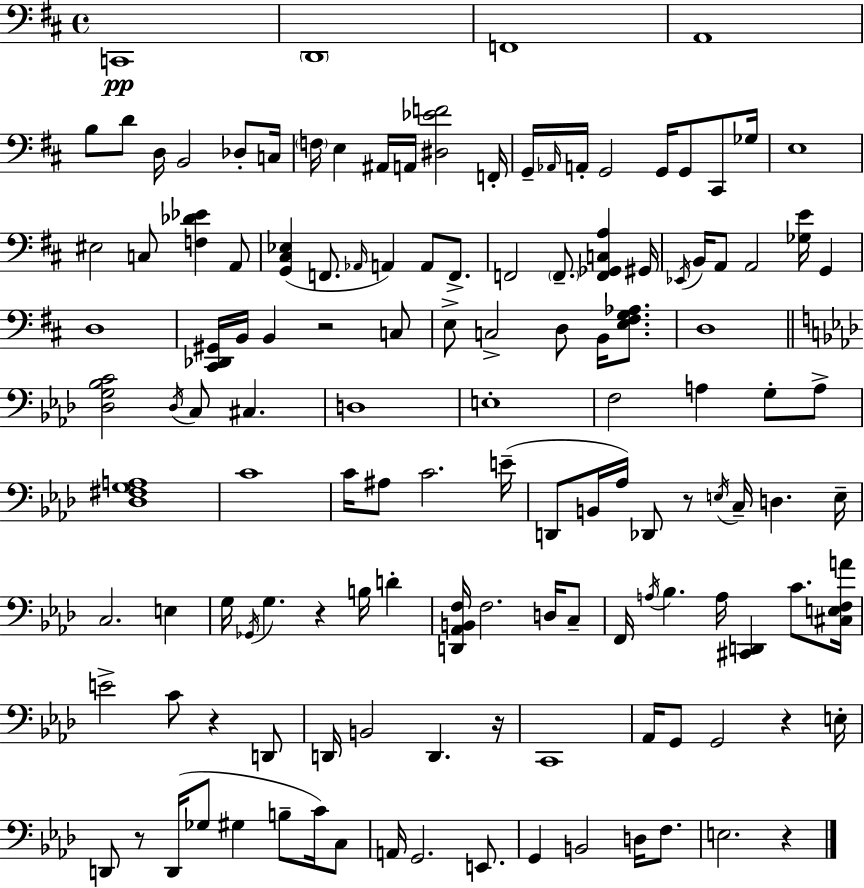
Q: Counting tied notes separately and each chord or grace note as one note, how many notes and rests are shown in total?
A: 132